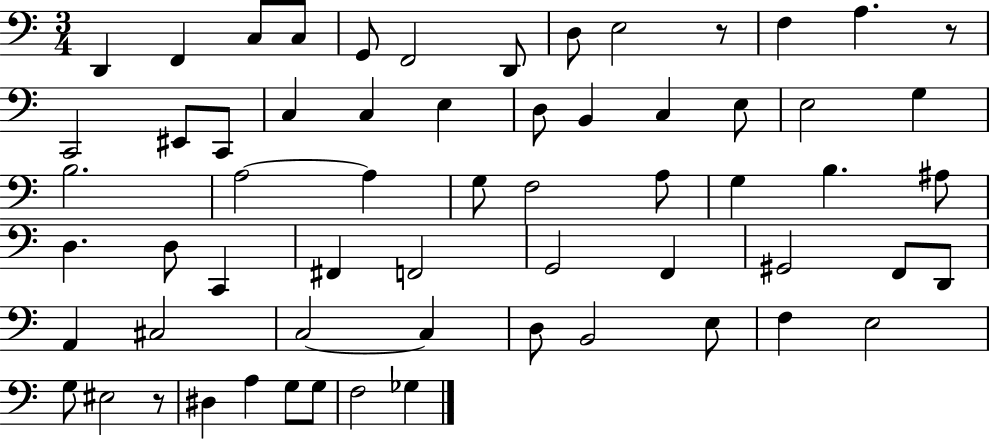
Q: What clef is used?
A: bass